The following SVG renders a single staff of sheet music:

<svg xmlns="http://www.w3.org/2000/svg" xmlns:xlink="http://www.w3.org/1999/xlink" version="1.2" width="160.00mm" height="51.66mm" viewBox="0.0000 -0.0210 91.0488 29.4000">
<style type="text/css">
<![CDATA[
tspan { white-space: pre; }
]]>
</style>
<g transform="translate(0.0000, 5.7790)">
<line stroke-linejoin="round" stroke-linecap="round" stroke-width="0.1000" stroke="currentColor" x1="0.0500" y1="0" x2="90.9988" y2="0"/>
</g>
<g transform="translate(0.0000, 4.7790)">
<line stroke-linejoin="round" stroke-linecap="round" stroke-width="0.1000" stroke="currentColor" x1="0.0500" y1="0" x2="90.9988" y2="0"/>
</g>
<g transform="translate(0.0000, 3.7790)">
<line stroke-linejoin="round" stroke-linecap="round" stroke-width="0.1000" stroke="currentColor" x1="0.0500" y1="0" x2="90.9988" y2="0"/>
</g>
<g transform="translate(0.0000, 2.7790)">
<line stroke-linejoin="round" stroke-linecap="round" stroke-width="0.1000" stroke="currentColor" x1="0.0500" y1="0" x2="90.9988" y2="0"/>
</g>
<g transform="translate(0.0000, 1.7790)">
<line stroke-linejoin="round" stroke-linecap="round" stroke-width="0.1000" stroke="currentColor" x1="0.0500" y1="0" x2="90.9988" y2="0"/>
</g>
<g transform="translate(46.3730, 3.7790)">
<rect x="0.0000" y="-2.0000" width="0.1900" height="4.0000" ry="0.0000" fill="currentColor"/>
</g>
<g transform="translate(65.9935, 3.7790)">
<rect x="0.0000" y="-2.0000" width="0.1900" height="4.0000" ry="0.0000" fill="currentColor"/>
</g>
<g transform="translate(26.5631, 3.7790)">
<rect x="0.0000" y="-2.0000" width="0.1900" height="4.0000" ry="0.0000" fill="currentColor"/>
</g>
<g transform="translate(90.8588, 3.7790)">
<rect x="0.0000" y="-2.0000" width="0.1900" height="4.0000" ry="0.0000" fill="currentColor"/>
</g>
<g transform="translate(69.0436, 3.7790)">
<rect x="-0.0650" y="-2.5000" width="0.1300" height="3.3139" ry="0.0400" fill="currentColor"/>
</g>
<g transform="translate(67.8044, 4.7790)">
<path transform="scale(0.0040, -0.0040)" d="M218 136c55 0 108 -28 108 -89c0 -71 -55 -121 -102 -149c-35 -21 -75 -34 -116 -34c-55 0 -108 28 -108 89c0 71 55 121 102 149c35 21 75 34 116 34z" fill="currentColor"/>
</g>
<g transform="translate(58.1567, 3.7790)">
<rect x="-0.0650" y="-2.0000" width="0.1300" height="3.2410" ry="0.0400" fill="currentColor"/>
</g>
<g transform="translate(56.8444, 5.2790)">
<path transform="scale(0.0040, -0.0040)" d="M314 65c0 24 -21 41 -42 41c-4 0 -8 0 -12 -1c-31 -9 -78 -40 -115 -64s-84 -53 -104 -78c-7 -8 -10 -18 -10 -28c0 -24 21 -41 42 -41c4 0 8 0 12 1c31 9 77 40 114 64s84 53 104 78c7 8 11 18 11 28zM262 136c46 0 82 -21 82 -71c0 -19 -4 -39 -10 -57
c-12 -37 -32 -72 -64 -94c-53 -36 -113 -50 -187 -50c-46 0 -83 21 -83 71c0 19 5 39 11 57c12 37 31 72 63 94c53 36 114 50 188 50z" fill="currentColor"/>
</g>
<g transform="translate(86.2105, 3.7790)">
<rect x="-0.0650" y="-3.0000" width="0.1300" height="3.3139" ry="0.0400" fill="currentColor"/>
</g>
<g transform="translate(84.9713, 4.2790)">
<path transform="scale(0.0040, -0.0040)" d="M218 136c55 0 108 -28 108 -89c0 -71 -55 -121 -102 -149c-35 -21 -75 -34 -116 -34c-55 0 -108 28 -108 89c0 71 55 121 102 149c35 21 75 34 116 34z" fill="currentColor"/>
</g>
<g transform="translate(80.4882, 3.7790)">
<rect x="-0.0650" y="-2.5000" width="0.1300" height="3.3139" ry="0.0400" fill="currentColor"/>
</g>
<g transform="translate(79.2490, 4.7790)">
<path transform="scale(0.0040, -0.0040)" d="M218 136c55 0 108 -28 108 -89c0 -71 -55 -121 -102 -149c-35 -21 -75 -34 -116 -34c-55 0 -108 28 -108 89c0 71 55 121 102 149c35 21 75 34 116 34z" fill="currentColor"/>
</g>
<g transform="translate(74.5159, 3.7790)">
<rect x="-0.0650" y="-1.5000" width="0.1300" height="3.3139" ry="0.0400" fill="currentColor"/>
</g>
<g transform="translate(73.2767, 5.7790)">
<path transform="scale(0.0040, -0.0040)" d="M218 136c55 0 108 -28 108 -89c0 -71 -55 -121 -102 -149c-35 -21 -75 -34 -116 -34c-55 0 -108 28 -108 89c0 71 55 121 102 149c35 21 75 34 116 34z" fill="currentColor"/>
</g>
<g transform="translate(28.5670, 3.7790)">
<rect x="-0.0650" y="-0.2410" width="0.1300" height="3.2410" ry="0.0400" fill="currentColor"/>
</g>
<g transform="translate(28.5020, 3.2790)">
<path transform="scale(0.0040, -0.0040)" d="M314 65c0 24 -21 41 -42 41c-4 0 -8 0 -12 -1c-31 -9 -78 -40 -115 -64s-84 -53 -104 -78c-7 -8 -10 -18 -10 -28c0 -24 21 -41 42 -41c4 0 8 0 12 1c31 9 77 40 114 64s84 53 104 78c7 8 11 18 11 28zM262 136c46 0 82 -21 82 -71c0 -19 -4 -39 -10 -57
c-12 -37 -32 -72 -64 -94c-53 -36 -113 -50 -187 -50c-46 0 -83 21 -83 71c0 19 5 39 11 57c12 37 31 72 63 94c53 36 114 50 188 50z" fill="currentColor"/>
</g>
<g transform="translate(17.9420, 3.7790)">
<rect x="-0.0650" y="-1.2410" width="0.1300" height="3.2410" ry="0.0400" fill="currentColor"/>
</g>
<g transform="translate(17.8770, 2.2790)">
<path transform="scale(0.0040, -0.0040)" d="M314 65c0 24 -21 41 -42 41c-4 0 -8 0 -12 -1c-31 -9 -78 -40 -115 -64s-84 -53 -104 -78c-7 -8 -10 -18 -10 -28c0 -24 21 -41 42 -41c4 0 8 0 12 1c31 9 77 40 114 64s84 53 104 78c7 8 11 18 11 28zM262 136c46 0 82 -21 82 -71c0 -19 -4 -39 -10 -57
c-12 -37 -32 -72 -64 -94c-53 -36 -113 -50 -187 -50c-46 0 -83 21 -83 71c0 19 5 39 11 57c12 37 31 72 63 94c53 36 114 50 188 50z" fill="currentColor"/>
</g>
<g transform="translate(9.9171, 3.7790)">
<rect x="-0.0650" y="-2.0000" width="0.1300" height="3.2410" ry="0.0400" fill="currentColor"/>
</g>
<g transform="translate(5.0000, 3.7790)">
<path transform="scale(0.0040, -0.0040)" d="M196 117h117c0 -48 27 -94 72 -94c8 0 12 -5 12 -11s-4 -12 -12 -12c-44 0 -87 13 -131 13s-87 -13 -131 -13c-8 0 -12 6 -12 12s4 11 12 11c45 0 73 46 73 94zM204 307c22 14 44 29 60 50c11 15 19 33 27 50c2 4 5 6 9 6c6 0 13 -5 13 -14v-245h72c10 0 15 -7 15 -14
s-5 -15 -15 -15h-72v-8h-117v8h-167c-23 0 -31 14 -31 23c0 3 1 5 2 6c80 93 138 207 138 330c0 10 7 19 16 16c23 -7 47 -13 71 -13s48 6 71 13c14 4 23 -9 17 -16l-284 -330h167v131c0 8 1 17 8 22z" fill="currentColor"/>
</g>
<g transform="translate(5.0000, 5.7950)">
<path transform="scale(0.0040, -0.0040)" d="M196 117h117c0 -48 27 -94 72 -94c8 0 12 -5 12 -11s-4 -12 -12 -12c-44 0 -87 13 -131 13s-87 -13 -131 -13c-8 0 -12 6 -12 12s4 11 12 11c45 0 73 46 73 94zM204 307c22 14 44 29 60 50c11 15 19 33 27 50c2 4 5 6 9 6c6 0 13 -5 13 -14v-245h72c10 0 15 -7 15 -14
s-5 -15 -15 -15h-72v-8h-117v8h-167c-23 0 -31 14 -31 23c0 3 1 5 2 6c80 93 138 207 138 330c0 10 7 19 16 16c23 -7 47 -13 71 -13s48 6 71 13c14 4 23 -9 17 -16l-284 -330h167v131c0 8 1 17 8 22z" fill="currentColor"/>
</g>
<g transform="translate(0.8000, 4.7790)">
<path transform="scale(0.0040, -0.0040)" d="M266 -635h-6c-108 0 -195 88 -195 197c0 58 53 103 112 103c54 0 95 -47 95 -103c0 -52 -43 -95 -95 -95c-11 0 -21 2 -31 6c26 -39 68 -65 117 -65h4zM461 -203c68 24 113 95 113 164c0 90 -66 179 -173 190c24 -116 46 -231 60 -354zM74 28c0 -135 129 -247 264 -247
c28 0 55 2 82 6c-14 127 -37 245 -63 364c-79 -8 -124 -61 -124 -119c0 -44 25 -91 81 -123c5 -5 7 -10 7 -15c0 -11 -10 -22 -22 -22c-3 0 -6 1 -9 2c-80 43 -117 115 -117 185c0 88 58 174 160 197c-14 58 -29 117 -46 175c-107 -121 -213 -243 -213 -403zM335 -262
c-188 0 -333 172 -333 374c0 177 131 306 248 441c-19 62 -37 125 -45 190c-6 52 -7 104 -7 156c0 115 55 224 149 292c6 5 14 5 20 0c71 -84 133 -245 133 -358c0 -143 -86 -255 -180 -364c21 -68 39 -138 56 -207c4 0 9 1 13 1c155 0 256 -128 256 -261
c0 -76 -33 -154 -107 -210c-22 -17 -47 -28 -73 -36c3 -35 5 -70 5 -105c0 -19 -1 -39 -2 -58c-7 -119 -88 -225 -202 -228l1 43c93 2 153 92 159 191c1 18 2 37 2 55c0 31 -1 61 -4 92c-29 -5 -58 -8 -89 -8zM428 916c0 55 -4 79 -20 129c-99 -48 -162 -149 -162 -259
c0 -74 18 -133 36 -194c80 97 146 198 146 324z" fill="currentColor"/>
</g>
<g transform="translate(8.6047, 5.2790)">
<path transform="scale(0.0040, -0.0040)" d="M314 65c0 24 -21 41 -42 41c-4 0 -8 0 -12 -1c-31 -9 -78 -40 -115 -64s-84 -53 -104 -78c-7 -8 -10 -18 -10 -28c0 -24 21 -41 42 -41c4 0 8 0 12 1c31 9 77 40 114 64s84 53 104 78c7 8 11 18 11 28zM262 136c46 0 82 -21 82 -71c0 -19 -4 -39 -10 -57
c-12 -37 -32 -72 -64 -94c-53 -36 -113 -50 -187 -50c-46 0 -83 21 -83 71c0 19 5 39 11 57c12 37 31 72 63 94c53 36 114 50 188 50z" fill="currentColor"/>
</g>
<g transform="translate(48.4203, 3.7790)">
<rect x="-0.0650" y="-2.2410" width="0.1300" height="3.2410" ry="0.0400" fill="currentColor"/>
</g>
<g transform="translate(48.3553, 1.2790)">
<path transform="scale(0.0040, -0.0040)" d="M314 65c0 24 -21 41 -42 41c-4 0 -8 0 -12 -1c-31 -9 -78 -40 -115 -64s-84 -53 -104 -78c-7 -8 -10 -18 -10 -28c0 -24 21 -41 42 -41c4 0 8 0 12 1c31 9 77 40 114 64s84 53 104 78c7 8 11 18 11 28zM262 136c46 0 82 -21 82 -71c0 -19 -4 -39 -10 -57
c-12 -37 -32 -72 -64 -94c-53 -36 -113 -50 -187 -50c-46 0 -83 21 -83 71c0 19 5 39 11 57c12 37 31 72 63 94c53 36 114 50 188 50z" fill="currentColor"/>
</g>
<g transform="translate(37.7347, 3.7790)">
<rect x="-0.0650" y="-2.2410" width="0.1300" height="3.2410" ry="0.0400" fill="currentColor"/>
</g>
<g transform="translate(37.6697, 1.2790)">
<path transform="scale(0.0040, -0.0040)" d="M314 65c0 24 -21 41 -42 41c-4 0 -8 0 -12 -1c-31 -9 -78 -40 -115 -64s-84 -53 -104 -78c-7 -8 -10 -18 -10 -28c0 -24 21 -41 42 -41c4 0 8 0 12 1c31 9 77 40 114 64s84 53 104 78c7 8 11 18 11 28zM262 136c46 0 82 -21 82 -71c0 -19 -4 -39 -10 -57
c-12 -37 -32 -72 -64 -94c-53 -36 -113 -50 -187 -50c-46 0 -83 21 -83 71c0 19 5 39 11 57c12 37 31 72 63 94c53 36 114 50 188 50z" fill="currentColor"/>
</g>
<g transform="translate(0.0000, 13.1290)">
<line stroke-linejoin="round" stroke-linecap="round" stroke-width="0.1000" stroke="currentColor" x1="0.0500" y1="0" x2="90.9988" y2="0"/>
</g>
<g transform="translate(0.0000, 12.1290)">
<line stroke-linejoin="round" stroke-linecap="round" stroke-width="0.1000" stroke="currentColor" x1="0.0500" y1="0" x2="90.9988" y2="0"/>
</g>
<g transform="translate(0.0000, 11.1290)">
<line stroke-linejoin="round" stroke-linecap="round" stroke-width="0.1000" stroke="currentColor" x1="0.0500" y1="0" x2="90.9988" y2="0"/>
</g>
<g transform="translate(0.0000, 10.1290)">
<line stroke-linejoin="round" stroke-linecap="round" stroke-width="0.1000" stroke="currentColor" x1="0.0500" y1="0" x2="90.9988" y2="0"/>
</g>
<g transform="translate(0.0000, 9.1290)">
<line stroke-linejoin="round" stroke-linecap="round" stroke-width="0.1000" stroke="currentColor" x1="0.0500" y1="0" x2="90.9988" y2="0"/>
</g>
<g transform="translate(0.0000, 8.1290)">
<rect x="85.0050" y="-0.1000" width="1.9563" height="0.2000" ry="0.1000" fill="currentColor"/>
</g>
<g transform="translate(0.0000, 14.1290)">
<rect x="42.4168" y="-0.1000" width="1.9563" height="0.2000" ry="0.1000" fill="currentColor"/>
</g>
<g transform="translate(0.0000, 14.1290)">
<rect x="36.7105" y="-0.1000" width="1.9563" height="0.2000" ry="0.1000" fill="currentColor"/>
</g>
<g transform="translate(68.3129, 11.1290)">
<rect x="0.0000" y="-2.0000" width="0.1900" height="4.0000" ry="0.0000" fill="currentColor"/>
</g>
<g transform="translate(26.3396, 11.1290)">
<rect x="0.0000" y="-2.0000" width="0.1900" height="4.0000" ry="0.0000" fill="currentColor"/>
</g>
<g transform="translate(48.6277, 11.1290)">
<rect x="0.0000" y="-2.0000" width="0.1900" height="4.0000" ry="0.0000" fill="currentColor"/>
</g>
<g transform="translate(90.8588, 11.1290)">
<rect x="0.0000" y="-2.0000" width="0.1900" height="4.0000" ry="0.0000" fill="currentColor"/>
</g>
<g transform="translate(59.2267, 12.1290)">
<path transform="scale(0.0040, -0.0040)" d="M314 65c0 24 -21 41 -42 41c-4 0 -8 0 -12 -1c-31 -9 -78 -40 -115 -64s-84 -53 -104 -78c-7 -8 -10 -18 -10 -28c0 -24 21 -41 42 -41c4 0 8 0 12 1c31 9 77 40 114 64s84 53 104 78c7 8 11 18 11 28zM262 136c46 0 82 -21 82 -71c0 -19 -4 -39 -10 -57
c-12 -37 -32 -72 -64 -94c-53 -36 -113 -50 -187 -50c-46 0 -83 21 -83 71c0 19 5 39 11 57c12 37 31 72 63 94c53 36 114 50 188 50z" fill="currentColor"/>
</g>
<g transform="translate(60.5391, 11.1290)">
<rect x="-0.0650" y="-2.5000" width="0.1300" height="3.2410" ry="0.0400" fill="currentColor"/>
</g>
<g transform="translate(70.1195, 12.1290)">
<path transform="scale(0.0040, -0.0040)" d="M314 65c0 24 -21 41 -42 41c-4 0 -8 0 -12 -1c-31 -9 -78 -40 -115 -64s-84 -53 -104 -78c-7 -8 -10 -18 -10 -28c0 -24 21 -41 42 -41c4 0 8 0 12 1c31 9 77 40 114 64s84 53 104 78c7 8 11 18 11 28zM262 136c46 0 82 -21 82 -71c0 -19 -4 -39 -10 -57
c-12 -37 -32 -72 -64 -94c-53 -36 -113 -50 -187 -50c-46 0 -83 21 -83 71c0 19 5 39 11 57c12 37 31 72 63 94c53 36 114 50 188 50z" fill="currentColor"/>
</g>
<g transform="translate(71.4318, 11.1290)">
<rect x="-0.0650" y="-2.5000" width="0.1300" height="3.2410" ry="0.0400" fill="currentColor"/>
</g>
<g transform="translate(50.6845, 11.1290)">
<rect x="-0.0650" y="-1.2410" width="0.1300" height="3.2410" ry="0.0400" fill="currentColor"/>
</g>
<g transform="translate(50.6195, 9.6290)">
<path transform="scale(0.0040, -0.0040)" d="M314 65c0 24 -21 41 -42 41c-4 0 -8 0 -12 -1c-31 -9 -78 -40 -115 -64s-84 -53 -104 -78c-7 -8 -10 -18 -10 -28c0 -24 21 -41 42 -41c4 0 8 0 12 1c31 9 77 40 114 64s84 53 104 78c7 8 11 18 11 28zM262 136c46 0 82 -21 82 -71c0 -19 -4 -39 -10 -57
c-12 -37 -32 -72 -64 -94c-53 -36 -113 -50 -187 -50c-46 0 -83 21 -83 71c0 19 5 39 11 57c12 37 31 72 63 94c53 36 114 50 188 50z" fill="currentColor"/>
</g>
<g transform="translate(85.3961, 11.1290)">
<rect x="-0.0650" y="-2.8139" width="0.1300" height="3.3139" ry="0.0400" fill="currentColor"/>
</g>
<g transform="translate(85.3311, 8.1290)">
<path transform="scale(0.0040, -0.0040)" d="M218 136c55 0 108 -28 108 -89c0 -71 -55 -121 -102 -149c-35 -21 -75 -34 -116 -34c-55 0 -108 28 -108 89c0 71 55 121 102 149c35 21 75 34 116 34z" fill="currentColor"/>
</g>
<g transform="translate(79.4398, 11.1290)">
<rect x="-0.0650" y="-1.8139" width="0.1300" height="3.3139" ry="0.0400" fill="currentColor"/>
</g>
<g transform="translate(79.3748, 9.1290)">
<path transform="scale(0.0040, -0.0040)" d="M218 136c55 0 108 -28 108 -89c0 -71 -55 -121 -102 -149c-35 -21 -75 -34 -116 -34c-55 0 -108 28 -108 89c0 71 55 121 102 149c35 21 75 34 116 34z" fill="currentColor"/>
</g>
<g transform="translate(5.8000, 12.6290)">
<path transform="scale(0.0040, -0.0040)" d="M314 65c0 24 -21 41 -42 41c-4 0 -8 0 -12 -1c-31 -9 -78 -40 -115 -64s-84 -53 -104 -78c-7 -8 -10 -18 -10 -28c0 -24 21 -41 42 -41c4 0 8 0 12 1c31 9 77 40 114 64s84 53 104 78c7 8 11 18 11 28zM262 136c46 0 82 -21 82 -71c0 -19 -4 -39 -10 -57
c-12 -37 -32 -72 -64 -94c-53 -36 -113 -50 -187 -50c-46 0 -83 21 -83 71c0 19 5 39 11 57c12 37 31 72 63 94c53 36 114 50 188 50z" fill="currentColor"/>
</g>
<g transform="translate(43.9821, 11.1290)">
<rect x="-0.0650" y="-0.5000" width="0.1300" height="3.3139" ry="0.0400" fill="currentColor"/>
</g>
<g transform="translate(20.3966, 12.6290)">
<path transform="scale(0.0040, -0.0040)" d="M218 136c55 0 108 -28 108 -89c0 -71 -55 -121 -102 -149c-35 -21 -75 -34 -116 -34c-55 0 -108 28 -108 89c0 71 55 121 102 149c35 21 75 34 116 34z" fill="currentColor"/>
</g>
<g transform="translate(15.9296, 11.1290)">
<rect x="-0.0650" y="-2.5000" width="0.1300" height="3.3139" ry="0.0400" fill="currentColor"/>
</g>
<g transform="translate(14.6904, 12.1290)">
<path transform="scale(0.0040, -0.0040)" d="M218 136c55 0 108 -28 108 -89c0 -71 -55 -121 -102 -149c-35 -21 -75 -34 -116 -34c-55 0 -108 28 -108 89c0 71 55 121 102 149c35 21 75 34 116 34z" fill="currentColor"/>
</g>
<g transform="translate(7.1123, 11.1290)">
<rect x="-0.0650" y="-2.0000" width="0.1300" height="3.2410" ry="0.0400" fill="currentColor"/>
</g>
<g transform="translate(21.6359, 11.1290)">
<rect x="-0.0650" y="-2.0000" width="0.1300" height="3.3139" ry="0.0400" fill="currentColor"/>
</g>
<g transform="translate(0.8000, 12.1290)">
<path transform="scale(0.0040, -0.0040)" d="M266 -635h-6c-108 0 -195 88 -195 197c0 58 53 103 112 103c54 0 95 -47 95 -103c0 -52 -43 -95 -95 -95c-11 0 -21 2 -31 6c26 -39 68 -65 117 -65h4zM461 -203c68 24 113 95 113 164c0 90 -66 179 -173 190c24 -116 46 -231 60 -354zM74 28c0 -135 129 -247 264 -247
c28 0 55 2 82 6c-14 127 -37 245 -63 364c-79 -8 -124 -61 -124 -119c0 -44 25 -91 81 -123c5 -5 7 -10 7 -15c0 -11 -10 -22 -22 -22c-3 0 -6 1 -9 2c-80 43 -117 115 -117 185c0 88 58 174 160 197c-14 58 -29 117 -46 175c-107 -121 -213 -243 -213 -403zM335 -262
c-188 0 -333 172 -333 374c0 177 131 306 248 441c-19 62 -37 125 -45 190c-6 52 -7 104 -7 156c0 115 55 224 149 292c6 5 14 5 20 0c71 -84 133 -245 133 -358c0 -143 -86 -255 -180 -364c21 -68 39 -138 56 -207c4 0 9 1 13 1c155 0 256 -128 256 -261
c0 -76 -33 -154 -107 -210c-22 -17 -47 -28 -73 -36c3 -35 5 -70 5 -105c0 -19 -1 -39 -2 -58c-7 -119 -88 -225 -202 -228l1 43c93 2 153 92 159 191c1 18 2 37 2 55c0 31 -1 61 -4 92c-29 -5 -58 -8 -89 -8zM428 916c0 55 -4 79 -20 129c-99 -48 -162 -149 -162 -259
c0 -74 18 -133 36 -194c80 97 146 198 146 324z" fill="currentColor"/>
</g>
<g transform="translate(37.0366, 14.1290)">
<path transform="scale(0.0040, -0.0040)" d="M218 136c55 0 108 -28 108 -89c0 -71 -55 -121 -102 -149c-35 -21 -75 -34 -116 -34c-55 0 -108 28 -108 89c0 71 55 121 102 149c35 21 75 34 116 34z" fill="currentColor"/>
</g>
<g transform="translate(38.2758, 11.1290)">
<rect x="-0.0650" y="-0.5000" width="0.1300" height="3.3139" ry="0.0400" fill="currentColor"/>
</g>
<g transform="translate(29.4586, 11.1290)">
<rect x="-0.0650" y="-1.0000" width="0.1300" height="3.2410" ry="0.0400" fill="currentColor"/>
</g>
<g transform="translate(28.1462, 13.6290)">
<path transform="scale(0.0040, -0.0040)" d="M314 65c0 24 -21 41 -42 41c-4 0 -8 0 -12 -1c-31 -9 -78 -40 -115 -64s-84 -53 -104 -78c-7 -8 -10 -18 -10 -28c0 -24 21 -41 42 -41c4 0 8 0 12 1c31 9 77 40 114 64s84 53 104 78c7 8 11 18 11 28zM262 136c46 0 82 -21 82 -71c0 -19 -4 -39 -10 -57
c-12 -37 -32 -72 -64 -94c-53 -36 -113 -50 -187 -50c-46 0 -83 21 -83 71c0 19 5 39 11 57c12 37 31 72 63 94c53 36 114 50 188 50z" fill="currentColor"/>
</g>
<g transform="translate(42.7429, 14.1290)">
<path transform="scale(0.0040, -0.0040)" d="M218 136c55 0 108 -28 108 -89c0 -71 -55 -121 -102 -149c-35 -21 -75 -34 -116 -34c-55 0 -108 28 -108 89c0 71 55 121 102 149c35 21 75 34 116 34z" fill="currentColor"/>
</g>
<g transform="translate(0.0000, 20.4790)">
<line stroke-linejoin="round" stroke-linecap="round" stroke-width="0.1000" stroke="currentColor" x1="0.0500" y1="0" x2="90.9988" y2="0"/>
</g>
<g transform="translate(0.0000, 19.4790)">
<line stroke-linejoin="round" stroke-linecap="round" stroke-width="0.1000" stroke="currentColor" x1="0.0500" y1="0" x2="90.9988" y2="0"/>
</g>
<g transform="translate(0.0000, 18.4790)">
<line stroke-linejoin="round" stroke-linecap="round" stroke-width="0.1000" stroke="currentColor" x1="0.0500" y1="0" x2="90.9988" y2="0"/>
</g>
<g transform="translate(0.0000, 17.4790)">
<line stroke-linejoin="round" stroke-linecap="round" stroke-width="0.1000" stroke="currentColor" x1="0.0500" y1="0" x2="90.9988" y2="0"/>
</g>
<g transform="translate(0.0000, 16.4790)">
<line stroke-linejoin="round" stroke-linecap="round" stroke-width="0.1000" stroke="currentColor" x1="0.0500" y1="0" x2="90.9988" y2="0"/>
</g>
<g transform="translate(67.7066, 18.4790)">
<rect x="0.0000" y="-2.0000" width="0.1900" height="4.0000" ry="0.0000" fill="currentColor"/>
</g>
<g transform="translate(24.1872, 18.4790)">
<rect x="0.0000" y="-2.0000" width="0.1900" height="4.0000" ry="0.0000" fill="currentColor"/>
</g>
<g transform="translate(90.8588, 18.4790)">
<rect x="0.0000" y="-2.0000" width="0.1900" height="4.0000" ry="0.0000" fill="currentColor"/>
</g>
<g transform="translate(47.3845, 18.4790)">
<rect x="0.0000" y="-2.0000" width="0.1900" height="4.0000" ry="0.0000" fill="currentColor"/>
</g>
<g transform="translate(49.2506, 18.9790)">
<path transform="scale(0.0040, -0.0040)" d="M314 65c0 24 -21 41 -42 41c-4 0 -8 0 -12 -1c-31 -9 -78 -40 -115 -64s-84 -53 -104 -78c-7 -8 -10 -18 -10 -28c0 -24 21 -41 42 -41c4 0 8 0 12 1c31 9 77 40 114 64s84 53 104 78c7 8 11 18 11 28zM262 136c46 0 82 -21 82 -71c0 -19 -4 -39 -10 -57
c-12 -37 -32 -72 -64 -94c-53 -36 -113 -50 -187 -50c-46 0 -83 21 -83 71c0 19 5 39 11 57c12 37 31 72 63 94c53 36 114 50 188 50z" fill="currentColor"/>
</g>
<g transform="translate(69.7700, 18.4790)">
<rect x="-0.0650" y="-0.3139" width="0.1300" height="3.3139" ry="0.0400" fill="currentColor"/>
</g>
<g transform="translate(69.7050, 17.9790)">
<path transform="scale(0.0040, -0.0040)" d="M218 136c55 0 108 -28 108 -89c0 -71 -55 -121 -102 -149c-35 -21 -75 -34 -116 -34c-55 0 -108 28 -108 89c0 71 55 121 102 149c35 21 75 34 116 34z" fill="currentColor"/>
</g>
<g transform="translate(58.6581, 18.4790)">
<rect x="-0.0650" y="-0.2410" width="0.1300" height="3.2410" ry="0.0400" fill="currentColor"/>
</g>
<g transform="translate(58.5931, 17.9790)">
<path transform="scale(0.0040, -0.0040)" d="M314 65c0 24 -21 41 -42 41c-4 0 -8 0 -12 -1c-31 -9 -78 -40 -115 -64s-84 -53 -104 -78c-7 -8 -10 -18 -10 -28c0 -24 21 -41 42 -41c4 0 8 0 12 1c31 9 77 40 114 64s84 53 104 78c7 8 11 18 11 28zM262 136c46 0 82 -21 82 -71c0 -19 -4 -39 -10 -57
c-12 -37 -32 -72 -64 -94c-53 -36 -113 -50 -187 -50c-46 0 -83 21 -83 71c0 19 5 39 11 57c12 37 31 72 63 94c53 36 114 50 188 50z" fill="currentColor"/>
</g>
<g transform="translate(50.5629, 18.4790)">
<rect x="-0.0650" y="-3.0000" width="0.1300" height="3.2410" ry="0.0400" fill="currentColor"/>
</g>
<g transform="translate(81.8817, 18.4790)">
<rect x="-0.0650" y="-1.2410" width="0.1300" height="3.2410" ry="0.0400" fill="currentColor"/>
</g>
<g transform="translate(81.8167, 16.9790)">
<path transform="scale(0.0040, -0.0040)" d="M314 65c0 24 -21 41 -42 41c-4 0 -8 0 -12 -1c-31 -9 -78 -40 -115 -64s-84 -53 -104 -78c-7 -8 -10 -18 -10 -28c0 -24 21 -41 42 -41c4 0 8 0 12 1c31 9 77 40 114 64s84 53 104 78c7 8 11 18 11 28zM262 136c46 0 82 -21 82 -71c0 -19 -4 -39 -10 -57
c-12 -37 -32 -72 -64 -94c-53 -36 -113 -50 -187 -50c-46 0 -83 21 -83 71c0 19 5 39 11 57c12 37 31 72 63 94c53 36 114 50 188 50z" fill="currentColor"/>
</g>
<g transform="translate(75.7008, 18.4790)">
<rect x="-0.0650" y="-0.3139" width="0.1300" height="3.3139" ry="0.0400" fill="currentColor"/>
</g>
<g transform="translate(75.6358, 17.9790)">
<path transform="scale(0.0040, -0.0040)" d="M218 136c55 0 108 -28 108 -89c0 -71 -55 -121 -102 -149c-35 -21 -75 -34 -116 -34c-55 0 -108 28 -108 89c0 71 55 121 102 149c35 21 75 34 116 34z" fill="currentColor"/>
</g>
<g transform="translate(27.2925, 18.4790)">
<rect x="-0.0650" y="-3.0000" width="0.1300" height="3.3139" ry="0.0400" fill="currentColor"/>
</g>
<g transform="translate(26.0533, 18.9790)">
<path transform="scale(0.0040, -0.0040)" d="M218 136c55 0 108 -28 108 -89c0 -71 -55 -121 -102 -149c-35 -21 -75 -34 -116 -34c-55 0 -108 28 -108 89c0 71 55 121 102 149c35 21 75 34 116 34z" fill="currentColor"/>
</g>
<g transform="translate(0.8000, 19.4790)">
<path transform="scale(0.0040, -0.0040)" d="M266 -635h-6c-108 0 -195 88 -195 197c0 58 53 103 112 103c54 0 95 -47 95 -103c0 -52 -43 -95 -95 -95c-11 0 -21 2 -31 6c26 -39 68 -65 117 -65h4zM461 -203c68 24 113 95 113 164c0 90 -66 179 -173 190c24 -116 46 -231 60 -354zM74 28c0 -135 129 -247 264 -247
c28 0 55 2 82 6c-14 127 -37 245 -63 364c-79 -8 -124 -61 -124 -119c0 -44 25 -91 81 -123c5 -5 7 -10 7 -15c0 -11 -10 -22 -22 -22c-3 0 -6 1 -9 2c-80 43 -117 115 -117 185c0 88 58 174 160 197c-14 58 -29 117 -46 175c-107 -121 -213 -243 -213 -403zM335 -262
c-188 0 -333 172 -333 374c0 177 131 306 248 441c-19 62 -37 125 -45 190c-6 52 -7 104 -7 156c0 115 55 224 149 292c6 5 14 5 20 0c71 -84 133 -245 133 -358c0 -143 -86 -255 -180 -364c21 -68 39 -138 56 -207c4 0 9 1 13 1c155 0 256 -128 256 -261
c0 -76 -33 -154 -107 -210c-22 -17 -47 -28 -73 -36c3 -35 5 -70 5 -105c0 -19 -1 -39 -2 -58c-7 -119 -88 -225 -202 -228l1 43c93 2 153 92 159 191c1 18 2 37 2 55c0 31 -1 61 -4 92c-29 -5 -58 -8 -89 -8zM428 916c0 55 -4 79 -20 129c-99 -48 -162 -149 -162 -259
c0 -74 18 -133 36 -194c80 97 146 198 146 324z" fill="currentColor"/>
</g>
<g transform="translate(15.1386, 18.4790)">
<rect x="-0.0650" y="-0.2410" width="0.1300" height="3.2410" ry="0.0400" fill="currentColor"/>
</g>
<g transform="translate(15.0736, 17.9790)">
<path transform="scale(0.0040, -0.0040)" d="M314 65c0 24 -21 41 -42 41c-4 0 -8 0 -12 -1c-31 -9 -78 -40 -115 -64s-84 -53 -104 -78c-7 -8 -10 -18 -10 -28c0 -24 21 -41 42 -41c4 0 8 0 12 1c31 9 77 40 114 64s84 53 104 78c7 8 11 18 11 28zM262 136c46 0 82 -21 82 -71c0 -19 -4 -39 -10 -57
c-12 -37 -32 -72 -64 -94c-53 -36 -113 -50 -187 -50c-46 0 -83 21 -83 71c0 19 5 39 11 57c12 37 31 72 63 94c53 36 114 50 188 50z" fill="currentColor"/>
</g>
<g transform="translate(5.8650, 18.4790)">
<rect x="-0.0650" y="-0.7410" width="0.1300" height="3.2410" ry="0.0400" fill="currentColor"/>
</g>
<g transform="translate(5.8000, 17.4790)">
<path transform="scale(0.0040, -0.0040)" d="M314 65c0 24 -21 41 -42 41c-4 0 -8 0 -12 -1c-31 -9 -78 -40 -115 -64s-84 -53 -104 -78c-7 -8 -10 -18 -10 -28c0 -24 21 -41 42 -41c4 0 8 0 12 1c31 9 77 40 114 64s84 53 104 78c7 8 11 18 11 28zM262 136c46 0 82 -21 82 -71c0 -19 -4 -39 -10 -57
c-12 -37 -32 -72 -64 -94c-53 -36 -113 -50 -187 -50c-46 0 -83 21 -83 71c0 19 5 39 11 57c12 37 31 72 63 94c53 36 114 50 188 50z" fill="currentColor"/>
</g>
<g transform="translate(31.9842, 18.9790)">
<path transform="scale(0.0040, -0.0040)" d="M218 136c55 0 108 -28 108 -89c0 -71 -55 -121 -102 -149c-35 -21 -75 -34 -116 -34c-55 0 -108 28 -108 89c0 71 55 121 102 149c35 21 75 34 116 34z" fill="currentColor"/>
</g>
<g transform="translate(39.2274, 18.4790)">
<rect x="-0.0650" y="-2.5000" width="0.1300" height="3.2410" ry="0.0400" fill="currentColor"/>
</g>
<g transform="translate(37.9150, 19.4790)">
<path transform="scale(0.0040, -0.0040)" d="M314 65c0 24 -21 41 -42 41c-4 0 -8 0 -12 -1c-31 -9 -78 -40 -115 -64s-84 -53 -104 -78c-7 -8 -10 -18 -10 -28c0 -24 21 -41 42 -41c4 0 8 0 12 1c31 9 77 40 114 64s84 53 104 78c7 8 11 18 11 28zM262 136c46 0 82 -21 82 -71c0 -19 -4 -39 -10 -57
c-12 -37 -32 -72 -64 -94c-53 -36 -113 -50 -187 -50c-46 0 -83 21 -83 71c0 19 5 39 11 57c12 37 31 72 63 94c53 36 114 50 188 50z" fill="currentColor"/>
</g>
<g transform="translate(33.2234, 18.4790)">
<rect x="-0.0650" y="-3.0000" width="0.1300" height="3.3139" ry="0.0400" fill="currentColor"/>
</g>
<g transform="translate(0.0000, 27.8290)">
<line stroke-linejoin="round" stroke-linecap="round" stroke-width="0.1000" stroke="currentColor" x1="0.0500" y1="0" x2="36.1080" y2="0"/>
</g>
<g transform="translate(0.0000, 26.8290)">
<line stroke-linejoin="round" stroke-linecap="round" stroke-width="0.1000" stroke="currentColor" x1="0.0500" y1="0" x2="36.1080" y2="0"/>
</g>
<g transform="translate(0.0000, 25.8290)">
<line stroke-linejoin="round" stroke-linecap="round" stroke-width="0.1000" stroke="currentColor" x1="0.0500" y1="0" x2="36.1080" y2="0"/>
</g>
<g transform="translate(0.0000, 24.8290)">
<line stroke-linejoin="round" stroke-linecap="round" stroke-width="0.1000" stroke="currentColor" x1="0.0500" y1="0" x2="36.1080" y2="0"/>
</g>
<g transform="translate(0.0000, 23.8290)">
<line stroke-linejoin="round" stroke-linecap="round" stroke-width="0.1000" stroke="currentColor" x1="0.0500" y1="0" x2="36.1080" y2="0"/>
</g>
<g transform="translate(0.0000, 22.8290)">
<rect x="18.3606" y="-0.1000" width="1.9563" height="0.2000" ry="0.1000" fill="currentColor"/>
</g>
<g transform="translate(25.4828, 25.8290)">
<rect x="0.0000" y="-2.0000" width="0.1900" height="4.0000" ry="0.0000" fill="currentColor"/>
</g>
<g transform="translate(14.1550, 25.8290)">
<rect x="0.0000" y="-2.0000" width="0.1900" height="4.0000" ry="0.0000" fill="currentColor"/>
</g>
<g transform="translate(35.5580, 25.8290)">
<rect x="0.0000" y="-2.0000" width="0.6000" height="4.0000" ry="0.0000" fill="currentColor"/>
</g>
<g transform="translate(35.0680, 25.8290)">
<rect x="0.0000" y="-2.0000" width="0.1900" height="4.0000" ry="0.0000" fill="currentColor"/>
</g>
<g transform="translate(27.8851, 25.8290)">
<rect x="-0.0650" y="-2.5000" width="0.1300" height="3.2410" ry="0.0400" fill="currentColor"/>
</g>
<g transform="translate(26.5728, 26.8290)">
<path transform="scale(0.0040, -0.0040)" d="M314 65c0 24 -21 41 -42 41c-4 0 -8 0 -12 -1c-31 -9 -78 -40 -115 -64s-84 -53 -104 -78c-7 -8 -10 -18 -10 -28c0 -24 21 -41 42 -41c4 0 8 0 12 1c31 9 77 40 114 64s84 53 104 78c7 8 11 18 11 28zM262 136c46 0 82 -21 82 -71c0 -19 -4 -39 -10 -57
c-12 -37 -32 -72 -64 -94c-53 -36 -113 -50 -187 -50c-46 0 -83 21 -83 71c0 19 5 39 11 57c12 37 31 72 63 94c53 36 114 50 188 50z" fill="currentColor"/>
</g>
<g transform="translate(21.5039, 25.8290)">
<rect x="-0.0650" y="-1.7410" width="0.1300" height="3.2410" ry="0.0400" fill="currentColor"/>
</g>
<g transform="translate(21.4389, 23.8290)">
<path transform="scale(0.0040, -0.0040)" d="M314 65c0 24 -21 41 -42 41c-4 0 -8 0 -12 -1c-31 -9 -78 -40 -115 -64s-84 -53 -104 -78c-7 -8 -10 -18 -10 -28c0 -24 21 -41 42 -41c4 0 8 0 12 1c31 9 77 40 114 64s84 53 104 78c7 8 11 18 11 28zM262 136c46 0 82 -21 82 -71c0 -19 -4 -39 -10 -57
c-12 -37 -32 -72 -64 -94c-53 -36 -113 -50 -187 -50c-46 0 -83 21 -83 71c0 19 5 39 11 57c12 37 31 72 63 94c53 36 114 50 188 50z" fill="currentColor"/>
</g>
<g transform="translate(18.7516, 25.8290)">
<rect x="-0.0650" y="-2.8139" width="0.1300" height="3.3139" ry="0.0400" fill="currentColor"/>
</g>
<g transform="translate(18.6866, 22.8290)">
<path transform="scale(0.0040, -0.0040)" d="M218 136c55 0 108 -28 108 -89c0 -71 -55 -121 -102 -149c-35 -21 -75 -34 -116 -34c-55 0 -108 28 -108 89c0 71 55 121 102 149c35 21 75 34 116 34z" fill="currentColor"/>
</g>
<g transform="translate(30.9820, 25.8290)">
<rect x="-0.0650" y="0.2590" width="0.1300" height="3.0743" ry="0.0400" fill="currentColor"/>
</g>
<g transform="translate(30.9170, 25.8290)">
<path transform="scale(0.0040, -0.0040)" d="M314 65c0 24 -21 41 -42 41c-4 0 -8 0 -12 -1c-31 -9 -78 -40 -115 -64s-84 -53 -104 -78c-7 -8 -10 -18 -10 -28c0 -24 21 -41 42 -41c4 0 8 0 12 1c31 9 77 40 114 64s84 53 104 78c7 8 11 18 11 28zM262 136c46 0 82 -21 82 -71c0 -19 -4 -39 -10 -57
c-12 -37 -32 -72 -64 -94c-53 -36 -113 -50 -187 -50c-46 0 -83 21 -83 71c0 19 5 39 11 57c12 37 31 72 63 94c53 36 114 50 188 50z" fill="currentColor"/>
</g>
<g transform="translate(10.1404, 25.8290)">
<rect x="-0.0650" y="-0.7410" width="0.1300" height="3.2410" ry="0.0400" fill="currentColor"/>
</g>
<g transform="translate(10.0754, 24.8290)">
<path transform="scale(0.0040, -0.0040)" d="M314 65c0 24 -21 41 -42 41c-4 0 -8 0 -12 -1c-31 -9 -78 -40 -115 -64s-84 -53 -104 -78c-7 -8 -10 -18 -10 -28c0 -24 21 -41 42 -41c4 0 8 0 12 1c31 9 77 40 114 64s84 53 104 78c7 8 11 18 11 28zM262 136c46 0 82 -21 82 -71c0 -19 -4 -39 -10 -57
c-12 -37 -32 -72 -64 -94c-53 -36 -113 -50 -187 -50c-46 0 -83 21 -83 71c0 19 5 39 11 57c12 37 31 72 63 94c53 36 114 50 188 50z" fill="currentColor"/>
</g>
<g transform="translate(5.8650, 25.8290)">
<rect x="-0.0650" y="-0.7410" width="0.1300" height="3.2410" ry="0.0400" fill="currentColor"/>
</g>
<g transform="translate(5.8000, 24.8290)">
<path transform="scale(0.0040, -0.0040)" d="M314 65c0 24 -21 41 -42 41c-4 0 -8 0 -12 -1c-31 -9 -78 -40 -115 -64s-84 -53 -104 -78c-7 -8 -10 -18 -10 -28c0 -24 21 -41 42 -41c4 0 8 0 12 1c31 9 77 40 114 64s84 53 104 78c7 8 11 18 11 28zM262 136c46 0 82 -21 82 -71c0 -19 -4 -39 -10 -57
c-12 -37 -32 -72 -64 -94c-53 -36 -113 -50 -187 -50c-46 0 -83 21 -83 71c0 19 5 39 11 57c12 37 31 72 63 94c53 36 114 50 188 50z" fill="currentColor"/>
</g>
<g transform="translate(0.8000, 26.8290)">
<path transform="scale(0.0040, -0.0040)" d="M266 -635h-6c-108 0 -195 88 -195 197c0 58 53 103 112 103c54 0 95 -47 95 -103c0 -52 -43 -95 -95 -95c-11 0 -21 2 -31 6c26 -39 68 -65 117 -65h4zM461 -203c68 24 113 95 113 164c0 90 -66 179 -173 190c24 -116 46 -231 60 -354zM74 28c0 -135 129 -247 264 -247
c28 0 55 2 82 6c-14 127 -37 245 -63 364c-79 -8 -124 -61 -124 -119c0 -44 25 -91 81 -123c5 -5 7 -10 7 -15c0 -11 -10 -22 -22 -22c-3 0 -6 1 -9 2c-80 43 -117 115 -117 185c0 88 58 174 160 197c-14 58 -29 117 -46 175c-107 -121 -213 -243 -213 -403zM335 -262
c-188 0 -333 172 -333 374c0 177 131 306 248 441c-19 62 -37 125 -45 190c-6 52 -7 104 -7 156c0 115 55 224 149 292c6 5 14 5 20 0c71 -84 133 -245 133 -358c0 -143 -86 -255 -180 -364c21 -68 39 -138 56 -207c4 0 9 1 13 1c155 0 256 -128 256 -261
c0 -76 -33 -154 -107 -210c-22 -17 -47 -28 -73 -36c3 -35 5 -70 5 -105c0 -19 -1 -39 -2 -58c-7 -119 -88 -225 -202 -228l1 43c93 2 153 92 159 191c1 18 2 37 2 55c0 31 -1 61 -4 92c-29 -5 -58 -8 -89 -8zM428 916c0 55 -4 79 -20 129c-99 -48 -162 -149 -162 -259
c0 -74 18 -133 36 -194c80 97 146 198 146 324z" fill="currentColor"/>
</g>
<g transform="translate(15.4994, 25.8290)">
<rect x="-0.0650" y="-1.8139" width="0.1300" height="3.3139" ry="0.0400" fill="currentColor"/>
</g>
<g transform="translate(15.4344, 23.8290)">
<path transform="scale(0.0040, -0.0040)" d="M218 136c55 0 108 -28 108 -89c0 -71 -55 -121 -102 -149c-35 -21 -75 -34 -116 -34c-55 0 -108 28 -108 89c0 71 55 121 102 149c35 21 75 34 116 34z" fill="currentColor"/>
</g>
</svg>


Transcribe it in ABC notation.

X:1
T:
M:4/4
L:1/8
K:C
F4 e4 | c4 g4 | g4 F4 | G2 E2 G2 A2 |
F4 G2 F2 | D4 C2 C2 | e4 G4 | G4 f2 a2 |
d4 c4 | A2 A2 G4 | A4 c4 | c2 c2 e4 |
d4 d4 | f2 a2 f4 | G4 B4 |]